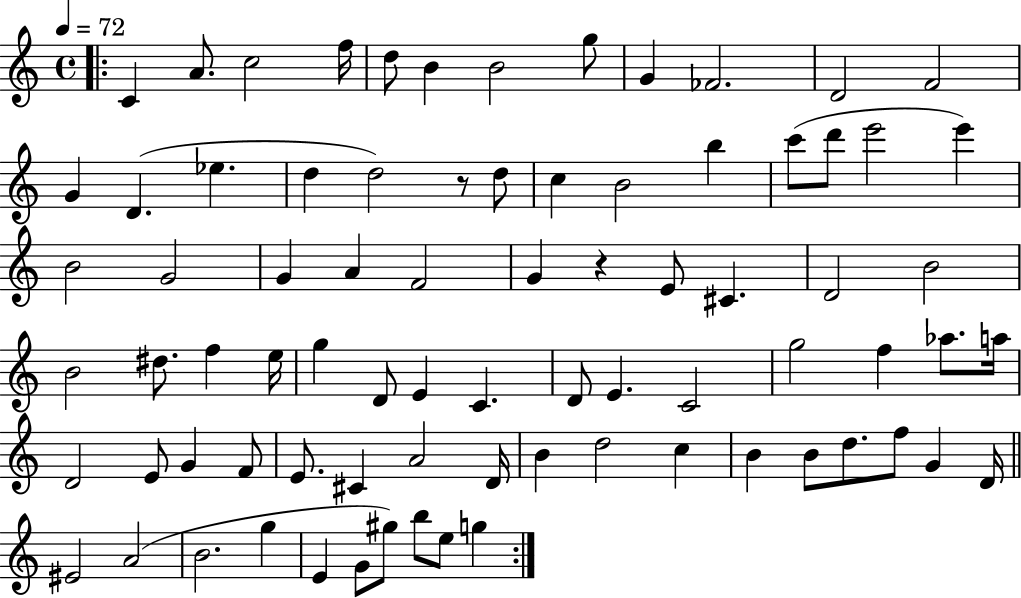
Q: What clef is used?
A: treble